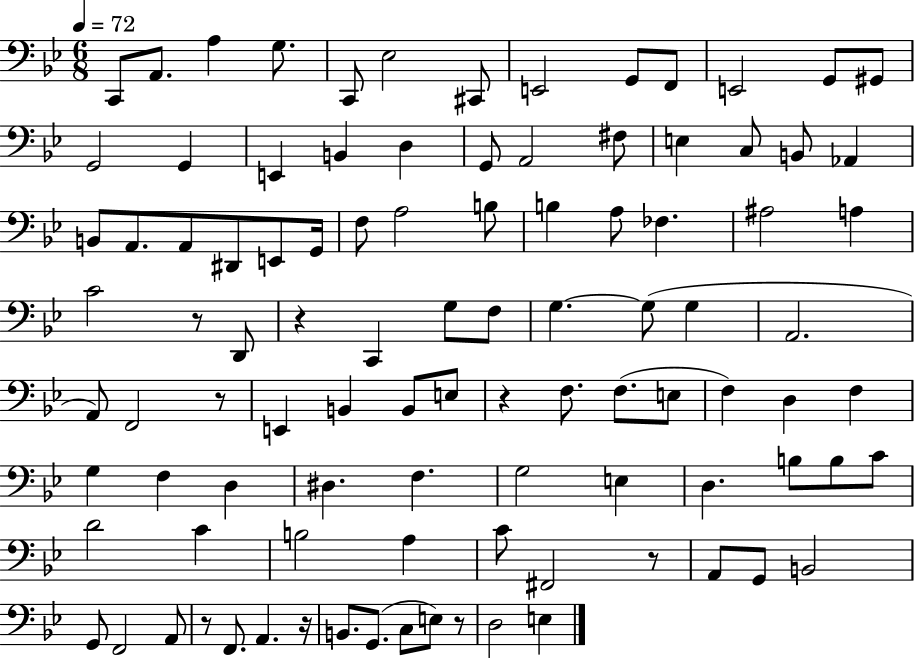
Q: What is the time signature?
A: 6/8